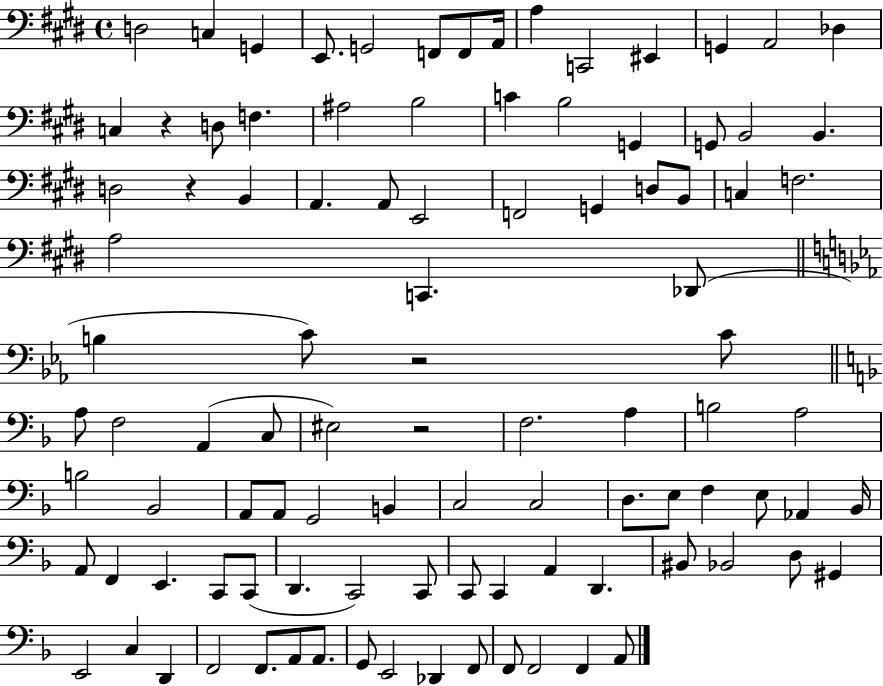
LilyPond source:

{
  \clef bass
  \time 4/4
  \defaultTimeSignature
  \key e \major
  d2 c4 g,4 | e,8. g,2 f,8 f,8 a,16 | a4 c,2 eis,4 | g,4 a,2 des4 | \break c4 r4 d8 f4. | ais2 b2 | c'4 b2 g,4 | g,8 b,2 b,4. | \break d2 r4 b,4 | a,4. a,8 e,2 | f,2 g,4 d8 b,8 | c4 f2. | \break a2 c,4. des,8( | \bar "||" \break \key c \minor b4 c'8) r2 c'8 | \bar "||" \break \key f \major a8 f2 a,4( c8 | eis2) r2 | f2. a4 | b2 a2 | \break b2 bes,2 | a,8 a,8 g,2 b,4 | c2 c2 | d8. e8 f4 e8 aes,4 bes,16 | \break a,8 f,4 e,4. c,8 c,8( | d,4. c,2) c,8 | c,8 c,4 a,4 d,4. | bis,8 bes,2 d8 gis,4 | \break e,2 c4 d,4 | f,2 f,8. a,8 a,8. | g,8 e,2 des,4 f,8 | f,8 f,2 f,4 a,8 | \break \bar "|."
}